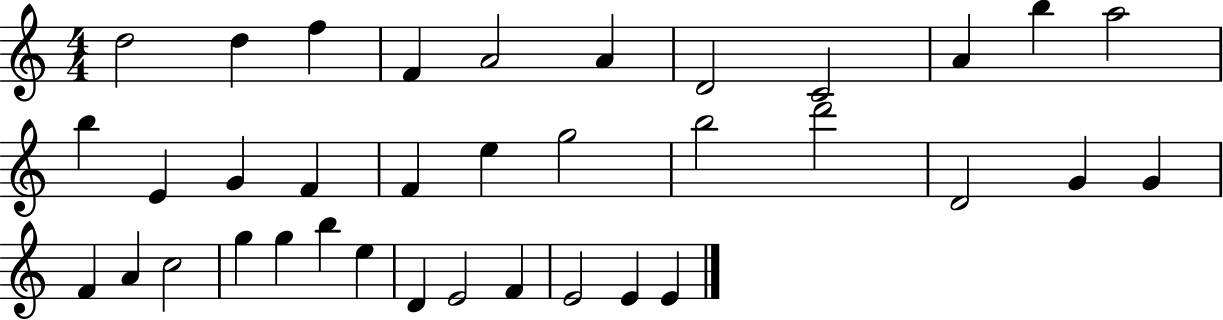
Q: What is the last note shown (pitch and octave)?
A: E4